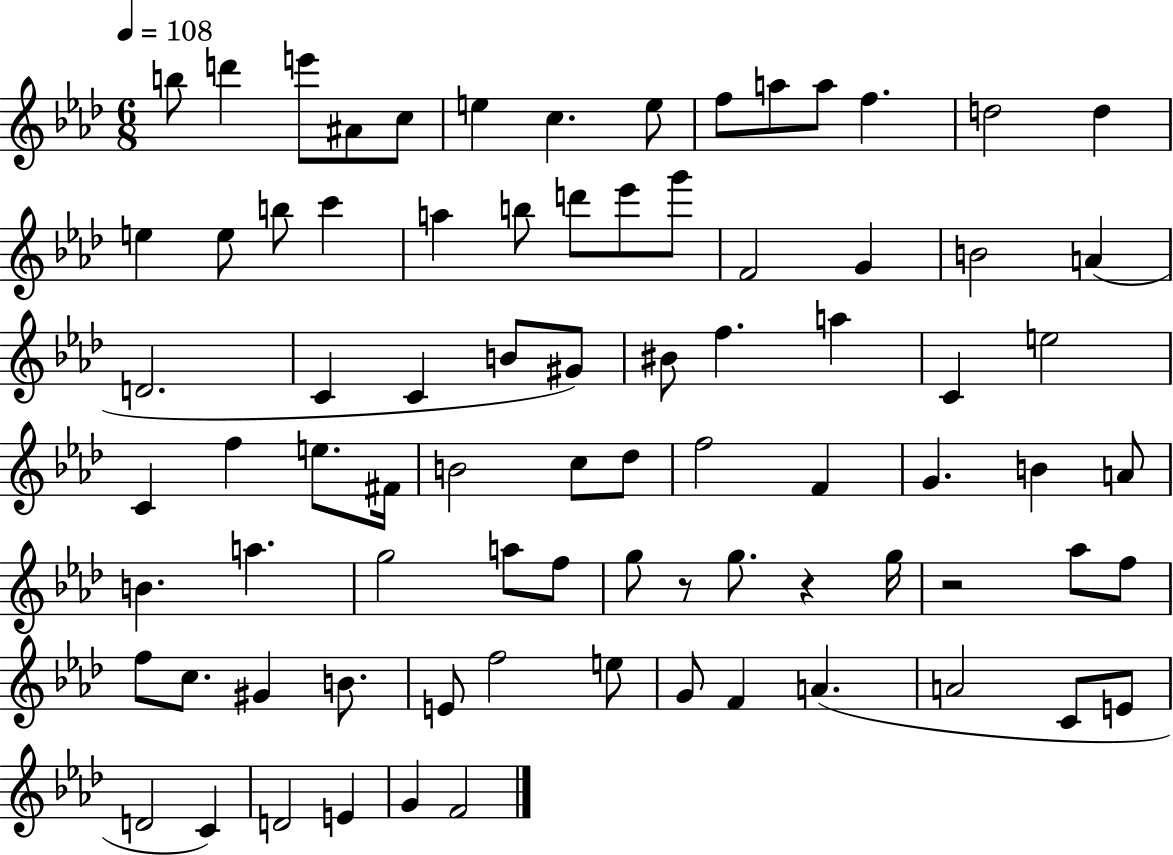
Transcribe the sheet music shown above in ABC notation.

X:1
T:
M:6/8
L:1/8
Q:1/4=108
K:Ab
=b =d'2 =e' ^A c | =e2 c3 =e | f =a =a f3 | =d4 =d2 |
=e2 =e =b c'2 | =a2 =b =d' e' g' | F4 G2 | =B4 (=A2 |
=D6 | C2 C2 =B ^G) | ^B f3 =a2 | C2 =e4 |
C2 f2 =e3/2 ^F/2 | =B4 c d | f4 F2 | G3 =B2 =A |
=B3 =a3 | g4 =a f | g z g3/2 z2 g/2 | z4 a f |
f c3/2 ^G2 =B3/2 | =E f4 =e | G F2 (=A3 | =A4 C =E |
=D4 C2) | =D4 =E2 | G2 F4 |]